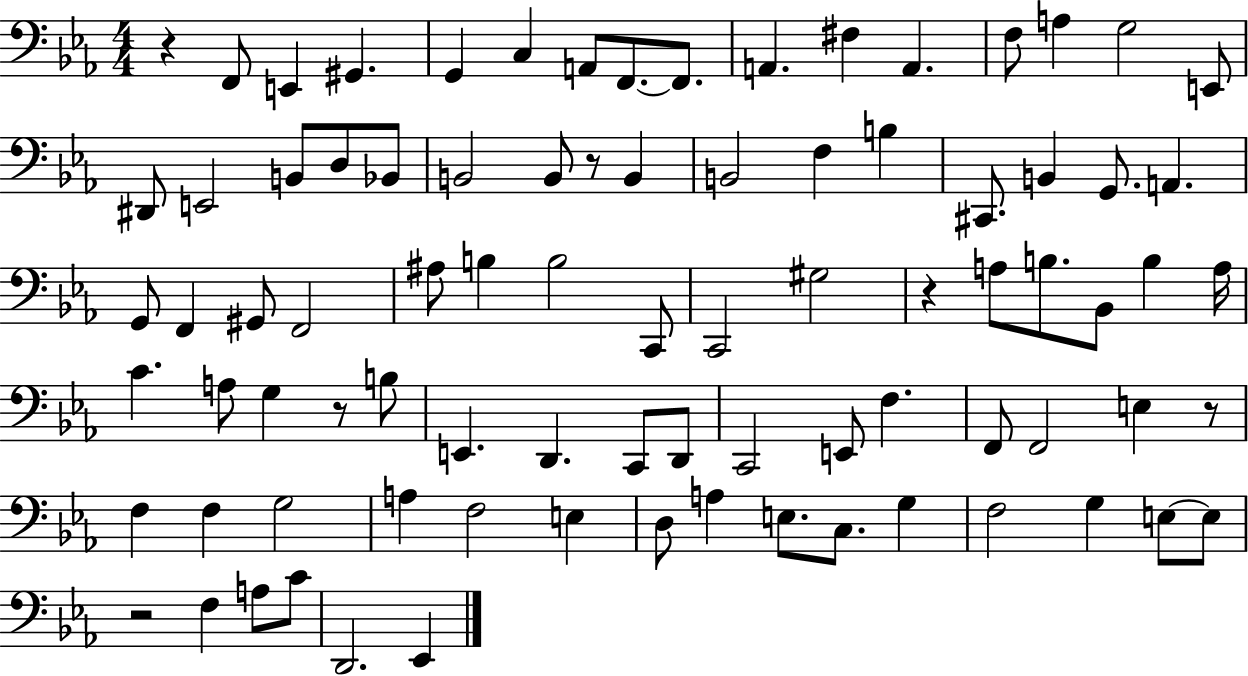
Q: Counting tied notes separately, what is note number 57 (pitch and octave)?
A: F2